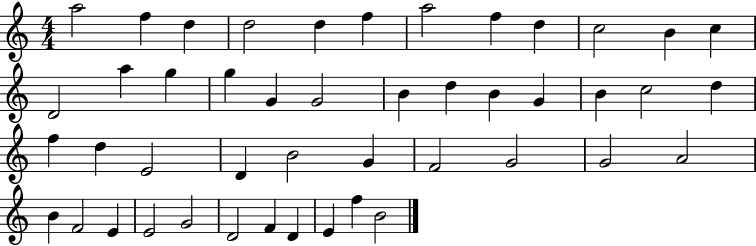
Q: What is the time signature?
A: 4/4